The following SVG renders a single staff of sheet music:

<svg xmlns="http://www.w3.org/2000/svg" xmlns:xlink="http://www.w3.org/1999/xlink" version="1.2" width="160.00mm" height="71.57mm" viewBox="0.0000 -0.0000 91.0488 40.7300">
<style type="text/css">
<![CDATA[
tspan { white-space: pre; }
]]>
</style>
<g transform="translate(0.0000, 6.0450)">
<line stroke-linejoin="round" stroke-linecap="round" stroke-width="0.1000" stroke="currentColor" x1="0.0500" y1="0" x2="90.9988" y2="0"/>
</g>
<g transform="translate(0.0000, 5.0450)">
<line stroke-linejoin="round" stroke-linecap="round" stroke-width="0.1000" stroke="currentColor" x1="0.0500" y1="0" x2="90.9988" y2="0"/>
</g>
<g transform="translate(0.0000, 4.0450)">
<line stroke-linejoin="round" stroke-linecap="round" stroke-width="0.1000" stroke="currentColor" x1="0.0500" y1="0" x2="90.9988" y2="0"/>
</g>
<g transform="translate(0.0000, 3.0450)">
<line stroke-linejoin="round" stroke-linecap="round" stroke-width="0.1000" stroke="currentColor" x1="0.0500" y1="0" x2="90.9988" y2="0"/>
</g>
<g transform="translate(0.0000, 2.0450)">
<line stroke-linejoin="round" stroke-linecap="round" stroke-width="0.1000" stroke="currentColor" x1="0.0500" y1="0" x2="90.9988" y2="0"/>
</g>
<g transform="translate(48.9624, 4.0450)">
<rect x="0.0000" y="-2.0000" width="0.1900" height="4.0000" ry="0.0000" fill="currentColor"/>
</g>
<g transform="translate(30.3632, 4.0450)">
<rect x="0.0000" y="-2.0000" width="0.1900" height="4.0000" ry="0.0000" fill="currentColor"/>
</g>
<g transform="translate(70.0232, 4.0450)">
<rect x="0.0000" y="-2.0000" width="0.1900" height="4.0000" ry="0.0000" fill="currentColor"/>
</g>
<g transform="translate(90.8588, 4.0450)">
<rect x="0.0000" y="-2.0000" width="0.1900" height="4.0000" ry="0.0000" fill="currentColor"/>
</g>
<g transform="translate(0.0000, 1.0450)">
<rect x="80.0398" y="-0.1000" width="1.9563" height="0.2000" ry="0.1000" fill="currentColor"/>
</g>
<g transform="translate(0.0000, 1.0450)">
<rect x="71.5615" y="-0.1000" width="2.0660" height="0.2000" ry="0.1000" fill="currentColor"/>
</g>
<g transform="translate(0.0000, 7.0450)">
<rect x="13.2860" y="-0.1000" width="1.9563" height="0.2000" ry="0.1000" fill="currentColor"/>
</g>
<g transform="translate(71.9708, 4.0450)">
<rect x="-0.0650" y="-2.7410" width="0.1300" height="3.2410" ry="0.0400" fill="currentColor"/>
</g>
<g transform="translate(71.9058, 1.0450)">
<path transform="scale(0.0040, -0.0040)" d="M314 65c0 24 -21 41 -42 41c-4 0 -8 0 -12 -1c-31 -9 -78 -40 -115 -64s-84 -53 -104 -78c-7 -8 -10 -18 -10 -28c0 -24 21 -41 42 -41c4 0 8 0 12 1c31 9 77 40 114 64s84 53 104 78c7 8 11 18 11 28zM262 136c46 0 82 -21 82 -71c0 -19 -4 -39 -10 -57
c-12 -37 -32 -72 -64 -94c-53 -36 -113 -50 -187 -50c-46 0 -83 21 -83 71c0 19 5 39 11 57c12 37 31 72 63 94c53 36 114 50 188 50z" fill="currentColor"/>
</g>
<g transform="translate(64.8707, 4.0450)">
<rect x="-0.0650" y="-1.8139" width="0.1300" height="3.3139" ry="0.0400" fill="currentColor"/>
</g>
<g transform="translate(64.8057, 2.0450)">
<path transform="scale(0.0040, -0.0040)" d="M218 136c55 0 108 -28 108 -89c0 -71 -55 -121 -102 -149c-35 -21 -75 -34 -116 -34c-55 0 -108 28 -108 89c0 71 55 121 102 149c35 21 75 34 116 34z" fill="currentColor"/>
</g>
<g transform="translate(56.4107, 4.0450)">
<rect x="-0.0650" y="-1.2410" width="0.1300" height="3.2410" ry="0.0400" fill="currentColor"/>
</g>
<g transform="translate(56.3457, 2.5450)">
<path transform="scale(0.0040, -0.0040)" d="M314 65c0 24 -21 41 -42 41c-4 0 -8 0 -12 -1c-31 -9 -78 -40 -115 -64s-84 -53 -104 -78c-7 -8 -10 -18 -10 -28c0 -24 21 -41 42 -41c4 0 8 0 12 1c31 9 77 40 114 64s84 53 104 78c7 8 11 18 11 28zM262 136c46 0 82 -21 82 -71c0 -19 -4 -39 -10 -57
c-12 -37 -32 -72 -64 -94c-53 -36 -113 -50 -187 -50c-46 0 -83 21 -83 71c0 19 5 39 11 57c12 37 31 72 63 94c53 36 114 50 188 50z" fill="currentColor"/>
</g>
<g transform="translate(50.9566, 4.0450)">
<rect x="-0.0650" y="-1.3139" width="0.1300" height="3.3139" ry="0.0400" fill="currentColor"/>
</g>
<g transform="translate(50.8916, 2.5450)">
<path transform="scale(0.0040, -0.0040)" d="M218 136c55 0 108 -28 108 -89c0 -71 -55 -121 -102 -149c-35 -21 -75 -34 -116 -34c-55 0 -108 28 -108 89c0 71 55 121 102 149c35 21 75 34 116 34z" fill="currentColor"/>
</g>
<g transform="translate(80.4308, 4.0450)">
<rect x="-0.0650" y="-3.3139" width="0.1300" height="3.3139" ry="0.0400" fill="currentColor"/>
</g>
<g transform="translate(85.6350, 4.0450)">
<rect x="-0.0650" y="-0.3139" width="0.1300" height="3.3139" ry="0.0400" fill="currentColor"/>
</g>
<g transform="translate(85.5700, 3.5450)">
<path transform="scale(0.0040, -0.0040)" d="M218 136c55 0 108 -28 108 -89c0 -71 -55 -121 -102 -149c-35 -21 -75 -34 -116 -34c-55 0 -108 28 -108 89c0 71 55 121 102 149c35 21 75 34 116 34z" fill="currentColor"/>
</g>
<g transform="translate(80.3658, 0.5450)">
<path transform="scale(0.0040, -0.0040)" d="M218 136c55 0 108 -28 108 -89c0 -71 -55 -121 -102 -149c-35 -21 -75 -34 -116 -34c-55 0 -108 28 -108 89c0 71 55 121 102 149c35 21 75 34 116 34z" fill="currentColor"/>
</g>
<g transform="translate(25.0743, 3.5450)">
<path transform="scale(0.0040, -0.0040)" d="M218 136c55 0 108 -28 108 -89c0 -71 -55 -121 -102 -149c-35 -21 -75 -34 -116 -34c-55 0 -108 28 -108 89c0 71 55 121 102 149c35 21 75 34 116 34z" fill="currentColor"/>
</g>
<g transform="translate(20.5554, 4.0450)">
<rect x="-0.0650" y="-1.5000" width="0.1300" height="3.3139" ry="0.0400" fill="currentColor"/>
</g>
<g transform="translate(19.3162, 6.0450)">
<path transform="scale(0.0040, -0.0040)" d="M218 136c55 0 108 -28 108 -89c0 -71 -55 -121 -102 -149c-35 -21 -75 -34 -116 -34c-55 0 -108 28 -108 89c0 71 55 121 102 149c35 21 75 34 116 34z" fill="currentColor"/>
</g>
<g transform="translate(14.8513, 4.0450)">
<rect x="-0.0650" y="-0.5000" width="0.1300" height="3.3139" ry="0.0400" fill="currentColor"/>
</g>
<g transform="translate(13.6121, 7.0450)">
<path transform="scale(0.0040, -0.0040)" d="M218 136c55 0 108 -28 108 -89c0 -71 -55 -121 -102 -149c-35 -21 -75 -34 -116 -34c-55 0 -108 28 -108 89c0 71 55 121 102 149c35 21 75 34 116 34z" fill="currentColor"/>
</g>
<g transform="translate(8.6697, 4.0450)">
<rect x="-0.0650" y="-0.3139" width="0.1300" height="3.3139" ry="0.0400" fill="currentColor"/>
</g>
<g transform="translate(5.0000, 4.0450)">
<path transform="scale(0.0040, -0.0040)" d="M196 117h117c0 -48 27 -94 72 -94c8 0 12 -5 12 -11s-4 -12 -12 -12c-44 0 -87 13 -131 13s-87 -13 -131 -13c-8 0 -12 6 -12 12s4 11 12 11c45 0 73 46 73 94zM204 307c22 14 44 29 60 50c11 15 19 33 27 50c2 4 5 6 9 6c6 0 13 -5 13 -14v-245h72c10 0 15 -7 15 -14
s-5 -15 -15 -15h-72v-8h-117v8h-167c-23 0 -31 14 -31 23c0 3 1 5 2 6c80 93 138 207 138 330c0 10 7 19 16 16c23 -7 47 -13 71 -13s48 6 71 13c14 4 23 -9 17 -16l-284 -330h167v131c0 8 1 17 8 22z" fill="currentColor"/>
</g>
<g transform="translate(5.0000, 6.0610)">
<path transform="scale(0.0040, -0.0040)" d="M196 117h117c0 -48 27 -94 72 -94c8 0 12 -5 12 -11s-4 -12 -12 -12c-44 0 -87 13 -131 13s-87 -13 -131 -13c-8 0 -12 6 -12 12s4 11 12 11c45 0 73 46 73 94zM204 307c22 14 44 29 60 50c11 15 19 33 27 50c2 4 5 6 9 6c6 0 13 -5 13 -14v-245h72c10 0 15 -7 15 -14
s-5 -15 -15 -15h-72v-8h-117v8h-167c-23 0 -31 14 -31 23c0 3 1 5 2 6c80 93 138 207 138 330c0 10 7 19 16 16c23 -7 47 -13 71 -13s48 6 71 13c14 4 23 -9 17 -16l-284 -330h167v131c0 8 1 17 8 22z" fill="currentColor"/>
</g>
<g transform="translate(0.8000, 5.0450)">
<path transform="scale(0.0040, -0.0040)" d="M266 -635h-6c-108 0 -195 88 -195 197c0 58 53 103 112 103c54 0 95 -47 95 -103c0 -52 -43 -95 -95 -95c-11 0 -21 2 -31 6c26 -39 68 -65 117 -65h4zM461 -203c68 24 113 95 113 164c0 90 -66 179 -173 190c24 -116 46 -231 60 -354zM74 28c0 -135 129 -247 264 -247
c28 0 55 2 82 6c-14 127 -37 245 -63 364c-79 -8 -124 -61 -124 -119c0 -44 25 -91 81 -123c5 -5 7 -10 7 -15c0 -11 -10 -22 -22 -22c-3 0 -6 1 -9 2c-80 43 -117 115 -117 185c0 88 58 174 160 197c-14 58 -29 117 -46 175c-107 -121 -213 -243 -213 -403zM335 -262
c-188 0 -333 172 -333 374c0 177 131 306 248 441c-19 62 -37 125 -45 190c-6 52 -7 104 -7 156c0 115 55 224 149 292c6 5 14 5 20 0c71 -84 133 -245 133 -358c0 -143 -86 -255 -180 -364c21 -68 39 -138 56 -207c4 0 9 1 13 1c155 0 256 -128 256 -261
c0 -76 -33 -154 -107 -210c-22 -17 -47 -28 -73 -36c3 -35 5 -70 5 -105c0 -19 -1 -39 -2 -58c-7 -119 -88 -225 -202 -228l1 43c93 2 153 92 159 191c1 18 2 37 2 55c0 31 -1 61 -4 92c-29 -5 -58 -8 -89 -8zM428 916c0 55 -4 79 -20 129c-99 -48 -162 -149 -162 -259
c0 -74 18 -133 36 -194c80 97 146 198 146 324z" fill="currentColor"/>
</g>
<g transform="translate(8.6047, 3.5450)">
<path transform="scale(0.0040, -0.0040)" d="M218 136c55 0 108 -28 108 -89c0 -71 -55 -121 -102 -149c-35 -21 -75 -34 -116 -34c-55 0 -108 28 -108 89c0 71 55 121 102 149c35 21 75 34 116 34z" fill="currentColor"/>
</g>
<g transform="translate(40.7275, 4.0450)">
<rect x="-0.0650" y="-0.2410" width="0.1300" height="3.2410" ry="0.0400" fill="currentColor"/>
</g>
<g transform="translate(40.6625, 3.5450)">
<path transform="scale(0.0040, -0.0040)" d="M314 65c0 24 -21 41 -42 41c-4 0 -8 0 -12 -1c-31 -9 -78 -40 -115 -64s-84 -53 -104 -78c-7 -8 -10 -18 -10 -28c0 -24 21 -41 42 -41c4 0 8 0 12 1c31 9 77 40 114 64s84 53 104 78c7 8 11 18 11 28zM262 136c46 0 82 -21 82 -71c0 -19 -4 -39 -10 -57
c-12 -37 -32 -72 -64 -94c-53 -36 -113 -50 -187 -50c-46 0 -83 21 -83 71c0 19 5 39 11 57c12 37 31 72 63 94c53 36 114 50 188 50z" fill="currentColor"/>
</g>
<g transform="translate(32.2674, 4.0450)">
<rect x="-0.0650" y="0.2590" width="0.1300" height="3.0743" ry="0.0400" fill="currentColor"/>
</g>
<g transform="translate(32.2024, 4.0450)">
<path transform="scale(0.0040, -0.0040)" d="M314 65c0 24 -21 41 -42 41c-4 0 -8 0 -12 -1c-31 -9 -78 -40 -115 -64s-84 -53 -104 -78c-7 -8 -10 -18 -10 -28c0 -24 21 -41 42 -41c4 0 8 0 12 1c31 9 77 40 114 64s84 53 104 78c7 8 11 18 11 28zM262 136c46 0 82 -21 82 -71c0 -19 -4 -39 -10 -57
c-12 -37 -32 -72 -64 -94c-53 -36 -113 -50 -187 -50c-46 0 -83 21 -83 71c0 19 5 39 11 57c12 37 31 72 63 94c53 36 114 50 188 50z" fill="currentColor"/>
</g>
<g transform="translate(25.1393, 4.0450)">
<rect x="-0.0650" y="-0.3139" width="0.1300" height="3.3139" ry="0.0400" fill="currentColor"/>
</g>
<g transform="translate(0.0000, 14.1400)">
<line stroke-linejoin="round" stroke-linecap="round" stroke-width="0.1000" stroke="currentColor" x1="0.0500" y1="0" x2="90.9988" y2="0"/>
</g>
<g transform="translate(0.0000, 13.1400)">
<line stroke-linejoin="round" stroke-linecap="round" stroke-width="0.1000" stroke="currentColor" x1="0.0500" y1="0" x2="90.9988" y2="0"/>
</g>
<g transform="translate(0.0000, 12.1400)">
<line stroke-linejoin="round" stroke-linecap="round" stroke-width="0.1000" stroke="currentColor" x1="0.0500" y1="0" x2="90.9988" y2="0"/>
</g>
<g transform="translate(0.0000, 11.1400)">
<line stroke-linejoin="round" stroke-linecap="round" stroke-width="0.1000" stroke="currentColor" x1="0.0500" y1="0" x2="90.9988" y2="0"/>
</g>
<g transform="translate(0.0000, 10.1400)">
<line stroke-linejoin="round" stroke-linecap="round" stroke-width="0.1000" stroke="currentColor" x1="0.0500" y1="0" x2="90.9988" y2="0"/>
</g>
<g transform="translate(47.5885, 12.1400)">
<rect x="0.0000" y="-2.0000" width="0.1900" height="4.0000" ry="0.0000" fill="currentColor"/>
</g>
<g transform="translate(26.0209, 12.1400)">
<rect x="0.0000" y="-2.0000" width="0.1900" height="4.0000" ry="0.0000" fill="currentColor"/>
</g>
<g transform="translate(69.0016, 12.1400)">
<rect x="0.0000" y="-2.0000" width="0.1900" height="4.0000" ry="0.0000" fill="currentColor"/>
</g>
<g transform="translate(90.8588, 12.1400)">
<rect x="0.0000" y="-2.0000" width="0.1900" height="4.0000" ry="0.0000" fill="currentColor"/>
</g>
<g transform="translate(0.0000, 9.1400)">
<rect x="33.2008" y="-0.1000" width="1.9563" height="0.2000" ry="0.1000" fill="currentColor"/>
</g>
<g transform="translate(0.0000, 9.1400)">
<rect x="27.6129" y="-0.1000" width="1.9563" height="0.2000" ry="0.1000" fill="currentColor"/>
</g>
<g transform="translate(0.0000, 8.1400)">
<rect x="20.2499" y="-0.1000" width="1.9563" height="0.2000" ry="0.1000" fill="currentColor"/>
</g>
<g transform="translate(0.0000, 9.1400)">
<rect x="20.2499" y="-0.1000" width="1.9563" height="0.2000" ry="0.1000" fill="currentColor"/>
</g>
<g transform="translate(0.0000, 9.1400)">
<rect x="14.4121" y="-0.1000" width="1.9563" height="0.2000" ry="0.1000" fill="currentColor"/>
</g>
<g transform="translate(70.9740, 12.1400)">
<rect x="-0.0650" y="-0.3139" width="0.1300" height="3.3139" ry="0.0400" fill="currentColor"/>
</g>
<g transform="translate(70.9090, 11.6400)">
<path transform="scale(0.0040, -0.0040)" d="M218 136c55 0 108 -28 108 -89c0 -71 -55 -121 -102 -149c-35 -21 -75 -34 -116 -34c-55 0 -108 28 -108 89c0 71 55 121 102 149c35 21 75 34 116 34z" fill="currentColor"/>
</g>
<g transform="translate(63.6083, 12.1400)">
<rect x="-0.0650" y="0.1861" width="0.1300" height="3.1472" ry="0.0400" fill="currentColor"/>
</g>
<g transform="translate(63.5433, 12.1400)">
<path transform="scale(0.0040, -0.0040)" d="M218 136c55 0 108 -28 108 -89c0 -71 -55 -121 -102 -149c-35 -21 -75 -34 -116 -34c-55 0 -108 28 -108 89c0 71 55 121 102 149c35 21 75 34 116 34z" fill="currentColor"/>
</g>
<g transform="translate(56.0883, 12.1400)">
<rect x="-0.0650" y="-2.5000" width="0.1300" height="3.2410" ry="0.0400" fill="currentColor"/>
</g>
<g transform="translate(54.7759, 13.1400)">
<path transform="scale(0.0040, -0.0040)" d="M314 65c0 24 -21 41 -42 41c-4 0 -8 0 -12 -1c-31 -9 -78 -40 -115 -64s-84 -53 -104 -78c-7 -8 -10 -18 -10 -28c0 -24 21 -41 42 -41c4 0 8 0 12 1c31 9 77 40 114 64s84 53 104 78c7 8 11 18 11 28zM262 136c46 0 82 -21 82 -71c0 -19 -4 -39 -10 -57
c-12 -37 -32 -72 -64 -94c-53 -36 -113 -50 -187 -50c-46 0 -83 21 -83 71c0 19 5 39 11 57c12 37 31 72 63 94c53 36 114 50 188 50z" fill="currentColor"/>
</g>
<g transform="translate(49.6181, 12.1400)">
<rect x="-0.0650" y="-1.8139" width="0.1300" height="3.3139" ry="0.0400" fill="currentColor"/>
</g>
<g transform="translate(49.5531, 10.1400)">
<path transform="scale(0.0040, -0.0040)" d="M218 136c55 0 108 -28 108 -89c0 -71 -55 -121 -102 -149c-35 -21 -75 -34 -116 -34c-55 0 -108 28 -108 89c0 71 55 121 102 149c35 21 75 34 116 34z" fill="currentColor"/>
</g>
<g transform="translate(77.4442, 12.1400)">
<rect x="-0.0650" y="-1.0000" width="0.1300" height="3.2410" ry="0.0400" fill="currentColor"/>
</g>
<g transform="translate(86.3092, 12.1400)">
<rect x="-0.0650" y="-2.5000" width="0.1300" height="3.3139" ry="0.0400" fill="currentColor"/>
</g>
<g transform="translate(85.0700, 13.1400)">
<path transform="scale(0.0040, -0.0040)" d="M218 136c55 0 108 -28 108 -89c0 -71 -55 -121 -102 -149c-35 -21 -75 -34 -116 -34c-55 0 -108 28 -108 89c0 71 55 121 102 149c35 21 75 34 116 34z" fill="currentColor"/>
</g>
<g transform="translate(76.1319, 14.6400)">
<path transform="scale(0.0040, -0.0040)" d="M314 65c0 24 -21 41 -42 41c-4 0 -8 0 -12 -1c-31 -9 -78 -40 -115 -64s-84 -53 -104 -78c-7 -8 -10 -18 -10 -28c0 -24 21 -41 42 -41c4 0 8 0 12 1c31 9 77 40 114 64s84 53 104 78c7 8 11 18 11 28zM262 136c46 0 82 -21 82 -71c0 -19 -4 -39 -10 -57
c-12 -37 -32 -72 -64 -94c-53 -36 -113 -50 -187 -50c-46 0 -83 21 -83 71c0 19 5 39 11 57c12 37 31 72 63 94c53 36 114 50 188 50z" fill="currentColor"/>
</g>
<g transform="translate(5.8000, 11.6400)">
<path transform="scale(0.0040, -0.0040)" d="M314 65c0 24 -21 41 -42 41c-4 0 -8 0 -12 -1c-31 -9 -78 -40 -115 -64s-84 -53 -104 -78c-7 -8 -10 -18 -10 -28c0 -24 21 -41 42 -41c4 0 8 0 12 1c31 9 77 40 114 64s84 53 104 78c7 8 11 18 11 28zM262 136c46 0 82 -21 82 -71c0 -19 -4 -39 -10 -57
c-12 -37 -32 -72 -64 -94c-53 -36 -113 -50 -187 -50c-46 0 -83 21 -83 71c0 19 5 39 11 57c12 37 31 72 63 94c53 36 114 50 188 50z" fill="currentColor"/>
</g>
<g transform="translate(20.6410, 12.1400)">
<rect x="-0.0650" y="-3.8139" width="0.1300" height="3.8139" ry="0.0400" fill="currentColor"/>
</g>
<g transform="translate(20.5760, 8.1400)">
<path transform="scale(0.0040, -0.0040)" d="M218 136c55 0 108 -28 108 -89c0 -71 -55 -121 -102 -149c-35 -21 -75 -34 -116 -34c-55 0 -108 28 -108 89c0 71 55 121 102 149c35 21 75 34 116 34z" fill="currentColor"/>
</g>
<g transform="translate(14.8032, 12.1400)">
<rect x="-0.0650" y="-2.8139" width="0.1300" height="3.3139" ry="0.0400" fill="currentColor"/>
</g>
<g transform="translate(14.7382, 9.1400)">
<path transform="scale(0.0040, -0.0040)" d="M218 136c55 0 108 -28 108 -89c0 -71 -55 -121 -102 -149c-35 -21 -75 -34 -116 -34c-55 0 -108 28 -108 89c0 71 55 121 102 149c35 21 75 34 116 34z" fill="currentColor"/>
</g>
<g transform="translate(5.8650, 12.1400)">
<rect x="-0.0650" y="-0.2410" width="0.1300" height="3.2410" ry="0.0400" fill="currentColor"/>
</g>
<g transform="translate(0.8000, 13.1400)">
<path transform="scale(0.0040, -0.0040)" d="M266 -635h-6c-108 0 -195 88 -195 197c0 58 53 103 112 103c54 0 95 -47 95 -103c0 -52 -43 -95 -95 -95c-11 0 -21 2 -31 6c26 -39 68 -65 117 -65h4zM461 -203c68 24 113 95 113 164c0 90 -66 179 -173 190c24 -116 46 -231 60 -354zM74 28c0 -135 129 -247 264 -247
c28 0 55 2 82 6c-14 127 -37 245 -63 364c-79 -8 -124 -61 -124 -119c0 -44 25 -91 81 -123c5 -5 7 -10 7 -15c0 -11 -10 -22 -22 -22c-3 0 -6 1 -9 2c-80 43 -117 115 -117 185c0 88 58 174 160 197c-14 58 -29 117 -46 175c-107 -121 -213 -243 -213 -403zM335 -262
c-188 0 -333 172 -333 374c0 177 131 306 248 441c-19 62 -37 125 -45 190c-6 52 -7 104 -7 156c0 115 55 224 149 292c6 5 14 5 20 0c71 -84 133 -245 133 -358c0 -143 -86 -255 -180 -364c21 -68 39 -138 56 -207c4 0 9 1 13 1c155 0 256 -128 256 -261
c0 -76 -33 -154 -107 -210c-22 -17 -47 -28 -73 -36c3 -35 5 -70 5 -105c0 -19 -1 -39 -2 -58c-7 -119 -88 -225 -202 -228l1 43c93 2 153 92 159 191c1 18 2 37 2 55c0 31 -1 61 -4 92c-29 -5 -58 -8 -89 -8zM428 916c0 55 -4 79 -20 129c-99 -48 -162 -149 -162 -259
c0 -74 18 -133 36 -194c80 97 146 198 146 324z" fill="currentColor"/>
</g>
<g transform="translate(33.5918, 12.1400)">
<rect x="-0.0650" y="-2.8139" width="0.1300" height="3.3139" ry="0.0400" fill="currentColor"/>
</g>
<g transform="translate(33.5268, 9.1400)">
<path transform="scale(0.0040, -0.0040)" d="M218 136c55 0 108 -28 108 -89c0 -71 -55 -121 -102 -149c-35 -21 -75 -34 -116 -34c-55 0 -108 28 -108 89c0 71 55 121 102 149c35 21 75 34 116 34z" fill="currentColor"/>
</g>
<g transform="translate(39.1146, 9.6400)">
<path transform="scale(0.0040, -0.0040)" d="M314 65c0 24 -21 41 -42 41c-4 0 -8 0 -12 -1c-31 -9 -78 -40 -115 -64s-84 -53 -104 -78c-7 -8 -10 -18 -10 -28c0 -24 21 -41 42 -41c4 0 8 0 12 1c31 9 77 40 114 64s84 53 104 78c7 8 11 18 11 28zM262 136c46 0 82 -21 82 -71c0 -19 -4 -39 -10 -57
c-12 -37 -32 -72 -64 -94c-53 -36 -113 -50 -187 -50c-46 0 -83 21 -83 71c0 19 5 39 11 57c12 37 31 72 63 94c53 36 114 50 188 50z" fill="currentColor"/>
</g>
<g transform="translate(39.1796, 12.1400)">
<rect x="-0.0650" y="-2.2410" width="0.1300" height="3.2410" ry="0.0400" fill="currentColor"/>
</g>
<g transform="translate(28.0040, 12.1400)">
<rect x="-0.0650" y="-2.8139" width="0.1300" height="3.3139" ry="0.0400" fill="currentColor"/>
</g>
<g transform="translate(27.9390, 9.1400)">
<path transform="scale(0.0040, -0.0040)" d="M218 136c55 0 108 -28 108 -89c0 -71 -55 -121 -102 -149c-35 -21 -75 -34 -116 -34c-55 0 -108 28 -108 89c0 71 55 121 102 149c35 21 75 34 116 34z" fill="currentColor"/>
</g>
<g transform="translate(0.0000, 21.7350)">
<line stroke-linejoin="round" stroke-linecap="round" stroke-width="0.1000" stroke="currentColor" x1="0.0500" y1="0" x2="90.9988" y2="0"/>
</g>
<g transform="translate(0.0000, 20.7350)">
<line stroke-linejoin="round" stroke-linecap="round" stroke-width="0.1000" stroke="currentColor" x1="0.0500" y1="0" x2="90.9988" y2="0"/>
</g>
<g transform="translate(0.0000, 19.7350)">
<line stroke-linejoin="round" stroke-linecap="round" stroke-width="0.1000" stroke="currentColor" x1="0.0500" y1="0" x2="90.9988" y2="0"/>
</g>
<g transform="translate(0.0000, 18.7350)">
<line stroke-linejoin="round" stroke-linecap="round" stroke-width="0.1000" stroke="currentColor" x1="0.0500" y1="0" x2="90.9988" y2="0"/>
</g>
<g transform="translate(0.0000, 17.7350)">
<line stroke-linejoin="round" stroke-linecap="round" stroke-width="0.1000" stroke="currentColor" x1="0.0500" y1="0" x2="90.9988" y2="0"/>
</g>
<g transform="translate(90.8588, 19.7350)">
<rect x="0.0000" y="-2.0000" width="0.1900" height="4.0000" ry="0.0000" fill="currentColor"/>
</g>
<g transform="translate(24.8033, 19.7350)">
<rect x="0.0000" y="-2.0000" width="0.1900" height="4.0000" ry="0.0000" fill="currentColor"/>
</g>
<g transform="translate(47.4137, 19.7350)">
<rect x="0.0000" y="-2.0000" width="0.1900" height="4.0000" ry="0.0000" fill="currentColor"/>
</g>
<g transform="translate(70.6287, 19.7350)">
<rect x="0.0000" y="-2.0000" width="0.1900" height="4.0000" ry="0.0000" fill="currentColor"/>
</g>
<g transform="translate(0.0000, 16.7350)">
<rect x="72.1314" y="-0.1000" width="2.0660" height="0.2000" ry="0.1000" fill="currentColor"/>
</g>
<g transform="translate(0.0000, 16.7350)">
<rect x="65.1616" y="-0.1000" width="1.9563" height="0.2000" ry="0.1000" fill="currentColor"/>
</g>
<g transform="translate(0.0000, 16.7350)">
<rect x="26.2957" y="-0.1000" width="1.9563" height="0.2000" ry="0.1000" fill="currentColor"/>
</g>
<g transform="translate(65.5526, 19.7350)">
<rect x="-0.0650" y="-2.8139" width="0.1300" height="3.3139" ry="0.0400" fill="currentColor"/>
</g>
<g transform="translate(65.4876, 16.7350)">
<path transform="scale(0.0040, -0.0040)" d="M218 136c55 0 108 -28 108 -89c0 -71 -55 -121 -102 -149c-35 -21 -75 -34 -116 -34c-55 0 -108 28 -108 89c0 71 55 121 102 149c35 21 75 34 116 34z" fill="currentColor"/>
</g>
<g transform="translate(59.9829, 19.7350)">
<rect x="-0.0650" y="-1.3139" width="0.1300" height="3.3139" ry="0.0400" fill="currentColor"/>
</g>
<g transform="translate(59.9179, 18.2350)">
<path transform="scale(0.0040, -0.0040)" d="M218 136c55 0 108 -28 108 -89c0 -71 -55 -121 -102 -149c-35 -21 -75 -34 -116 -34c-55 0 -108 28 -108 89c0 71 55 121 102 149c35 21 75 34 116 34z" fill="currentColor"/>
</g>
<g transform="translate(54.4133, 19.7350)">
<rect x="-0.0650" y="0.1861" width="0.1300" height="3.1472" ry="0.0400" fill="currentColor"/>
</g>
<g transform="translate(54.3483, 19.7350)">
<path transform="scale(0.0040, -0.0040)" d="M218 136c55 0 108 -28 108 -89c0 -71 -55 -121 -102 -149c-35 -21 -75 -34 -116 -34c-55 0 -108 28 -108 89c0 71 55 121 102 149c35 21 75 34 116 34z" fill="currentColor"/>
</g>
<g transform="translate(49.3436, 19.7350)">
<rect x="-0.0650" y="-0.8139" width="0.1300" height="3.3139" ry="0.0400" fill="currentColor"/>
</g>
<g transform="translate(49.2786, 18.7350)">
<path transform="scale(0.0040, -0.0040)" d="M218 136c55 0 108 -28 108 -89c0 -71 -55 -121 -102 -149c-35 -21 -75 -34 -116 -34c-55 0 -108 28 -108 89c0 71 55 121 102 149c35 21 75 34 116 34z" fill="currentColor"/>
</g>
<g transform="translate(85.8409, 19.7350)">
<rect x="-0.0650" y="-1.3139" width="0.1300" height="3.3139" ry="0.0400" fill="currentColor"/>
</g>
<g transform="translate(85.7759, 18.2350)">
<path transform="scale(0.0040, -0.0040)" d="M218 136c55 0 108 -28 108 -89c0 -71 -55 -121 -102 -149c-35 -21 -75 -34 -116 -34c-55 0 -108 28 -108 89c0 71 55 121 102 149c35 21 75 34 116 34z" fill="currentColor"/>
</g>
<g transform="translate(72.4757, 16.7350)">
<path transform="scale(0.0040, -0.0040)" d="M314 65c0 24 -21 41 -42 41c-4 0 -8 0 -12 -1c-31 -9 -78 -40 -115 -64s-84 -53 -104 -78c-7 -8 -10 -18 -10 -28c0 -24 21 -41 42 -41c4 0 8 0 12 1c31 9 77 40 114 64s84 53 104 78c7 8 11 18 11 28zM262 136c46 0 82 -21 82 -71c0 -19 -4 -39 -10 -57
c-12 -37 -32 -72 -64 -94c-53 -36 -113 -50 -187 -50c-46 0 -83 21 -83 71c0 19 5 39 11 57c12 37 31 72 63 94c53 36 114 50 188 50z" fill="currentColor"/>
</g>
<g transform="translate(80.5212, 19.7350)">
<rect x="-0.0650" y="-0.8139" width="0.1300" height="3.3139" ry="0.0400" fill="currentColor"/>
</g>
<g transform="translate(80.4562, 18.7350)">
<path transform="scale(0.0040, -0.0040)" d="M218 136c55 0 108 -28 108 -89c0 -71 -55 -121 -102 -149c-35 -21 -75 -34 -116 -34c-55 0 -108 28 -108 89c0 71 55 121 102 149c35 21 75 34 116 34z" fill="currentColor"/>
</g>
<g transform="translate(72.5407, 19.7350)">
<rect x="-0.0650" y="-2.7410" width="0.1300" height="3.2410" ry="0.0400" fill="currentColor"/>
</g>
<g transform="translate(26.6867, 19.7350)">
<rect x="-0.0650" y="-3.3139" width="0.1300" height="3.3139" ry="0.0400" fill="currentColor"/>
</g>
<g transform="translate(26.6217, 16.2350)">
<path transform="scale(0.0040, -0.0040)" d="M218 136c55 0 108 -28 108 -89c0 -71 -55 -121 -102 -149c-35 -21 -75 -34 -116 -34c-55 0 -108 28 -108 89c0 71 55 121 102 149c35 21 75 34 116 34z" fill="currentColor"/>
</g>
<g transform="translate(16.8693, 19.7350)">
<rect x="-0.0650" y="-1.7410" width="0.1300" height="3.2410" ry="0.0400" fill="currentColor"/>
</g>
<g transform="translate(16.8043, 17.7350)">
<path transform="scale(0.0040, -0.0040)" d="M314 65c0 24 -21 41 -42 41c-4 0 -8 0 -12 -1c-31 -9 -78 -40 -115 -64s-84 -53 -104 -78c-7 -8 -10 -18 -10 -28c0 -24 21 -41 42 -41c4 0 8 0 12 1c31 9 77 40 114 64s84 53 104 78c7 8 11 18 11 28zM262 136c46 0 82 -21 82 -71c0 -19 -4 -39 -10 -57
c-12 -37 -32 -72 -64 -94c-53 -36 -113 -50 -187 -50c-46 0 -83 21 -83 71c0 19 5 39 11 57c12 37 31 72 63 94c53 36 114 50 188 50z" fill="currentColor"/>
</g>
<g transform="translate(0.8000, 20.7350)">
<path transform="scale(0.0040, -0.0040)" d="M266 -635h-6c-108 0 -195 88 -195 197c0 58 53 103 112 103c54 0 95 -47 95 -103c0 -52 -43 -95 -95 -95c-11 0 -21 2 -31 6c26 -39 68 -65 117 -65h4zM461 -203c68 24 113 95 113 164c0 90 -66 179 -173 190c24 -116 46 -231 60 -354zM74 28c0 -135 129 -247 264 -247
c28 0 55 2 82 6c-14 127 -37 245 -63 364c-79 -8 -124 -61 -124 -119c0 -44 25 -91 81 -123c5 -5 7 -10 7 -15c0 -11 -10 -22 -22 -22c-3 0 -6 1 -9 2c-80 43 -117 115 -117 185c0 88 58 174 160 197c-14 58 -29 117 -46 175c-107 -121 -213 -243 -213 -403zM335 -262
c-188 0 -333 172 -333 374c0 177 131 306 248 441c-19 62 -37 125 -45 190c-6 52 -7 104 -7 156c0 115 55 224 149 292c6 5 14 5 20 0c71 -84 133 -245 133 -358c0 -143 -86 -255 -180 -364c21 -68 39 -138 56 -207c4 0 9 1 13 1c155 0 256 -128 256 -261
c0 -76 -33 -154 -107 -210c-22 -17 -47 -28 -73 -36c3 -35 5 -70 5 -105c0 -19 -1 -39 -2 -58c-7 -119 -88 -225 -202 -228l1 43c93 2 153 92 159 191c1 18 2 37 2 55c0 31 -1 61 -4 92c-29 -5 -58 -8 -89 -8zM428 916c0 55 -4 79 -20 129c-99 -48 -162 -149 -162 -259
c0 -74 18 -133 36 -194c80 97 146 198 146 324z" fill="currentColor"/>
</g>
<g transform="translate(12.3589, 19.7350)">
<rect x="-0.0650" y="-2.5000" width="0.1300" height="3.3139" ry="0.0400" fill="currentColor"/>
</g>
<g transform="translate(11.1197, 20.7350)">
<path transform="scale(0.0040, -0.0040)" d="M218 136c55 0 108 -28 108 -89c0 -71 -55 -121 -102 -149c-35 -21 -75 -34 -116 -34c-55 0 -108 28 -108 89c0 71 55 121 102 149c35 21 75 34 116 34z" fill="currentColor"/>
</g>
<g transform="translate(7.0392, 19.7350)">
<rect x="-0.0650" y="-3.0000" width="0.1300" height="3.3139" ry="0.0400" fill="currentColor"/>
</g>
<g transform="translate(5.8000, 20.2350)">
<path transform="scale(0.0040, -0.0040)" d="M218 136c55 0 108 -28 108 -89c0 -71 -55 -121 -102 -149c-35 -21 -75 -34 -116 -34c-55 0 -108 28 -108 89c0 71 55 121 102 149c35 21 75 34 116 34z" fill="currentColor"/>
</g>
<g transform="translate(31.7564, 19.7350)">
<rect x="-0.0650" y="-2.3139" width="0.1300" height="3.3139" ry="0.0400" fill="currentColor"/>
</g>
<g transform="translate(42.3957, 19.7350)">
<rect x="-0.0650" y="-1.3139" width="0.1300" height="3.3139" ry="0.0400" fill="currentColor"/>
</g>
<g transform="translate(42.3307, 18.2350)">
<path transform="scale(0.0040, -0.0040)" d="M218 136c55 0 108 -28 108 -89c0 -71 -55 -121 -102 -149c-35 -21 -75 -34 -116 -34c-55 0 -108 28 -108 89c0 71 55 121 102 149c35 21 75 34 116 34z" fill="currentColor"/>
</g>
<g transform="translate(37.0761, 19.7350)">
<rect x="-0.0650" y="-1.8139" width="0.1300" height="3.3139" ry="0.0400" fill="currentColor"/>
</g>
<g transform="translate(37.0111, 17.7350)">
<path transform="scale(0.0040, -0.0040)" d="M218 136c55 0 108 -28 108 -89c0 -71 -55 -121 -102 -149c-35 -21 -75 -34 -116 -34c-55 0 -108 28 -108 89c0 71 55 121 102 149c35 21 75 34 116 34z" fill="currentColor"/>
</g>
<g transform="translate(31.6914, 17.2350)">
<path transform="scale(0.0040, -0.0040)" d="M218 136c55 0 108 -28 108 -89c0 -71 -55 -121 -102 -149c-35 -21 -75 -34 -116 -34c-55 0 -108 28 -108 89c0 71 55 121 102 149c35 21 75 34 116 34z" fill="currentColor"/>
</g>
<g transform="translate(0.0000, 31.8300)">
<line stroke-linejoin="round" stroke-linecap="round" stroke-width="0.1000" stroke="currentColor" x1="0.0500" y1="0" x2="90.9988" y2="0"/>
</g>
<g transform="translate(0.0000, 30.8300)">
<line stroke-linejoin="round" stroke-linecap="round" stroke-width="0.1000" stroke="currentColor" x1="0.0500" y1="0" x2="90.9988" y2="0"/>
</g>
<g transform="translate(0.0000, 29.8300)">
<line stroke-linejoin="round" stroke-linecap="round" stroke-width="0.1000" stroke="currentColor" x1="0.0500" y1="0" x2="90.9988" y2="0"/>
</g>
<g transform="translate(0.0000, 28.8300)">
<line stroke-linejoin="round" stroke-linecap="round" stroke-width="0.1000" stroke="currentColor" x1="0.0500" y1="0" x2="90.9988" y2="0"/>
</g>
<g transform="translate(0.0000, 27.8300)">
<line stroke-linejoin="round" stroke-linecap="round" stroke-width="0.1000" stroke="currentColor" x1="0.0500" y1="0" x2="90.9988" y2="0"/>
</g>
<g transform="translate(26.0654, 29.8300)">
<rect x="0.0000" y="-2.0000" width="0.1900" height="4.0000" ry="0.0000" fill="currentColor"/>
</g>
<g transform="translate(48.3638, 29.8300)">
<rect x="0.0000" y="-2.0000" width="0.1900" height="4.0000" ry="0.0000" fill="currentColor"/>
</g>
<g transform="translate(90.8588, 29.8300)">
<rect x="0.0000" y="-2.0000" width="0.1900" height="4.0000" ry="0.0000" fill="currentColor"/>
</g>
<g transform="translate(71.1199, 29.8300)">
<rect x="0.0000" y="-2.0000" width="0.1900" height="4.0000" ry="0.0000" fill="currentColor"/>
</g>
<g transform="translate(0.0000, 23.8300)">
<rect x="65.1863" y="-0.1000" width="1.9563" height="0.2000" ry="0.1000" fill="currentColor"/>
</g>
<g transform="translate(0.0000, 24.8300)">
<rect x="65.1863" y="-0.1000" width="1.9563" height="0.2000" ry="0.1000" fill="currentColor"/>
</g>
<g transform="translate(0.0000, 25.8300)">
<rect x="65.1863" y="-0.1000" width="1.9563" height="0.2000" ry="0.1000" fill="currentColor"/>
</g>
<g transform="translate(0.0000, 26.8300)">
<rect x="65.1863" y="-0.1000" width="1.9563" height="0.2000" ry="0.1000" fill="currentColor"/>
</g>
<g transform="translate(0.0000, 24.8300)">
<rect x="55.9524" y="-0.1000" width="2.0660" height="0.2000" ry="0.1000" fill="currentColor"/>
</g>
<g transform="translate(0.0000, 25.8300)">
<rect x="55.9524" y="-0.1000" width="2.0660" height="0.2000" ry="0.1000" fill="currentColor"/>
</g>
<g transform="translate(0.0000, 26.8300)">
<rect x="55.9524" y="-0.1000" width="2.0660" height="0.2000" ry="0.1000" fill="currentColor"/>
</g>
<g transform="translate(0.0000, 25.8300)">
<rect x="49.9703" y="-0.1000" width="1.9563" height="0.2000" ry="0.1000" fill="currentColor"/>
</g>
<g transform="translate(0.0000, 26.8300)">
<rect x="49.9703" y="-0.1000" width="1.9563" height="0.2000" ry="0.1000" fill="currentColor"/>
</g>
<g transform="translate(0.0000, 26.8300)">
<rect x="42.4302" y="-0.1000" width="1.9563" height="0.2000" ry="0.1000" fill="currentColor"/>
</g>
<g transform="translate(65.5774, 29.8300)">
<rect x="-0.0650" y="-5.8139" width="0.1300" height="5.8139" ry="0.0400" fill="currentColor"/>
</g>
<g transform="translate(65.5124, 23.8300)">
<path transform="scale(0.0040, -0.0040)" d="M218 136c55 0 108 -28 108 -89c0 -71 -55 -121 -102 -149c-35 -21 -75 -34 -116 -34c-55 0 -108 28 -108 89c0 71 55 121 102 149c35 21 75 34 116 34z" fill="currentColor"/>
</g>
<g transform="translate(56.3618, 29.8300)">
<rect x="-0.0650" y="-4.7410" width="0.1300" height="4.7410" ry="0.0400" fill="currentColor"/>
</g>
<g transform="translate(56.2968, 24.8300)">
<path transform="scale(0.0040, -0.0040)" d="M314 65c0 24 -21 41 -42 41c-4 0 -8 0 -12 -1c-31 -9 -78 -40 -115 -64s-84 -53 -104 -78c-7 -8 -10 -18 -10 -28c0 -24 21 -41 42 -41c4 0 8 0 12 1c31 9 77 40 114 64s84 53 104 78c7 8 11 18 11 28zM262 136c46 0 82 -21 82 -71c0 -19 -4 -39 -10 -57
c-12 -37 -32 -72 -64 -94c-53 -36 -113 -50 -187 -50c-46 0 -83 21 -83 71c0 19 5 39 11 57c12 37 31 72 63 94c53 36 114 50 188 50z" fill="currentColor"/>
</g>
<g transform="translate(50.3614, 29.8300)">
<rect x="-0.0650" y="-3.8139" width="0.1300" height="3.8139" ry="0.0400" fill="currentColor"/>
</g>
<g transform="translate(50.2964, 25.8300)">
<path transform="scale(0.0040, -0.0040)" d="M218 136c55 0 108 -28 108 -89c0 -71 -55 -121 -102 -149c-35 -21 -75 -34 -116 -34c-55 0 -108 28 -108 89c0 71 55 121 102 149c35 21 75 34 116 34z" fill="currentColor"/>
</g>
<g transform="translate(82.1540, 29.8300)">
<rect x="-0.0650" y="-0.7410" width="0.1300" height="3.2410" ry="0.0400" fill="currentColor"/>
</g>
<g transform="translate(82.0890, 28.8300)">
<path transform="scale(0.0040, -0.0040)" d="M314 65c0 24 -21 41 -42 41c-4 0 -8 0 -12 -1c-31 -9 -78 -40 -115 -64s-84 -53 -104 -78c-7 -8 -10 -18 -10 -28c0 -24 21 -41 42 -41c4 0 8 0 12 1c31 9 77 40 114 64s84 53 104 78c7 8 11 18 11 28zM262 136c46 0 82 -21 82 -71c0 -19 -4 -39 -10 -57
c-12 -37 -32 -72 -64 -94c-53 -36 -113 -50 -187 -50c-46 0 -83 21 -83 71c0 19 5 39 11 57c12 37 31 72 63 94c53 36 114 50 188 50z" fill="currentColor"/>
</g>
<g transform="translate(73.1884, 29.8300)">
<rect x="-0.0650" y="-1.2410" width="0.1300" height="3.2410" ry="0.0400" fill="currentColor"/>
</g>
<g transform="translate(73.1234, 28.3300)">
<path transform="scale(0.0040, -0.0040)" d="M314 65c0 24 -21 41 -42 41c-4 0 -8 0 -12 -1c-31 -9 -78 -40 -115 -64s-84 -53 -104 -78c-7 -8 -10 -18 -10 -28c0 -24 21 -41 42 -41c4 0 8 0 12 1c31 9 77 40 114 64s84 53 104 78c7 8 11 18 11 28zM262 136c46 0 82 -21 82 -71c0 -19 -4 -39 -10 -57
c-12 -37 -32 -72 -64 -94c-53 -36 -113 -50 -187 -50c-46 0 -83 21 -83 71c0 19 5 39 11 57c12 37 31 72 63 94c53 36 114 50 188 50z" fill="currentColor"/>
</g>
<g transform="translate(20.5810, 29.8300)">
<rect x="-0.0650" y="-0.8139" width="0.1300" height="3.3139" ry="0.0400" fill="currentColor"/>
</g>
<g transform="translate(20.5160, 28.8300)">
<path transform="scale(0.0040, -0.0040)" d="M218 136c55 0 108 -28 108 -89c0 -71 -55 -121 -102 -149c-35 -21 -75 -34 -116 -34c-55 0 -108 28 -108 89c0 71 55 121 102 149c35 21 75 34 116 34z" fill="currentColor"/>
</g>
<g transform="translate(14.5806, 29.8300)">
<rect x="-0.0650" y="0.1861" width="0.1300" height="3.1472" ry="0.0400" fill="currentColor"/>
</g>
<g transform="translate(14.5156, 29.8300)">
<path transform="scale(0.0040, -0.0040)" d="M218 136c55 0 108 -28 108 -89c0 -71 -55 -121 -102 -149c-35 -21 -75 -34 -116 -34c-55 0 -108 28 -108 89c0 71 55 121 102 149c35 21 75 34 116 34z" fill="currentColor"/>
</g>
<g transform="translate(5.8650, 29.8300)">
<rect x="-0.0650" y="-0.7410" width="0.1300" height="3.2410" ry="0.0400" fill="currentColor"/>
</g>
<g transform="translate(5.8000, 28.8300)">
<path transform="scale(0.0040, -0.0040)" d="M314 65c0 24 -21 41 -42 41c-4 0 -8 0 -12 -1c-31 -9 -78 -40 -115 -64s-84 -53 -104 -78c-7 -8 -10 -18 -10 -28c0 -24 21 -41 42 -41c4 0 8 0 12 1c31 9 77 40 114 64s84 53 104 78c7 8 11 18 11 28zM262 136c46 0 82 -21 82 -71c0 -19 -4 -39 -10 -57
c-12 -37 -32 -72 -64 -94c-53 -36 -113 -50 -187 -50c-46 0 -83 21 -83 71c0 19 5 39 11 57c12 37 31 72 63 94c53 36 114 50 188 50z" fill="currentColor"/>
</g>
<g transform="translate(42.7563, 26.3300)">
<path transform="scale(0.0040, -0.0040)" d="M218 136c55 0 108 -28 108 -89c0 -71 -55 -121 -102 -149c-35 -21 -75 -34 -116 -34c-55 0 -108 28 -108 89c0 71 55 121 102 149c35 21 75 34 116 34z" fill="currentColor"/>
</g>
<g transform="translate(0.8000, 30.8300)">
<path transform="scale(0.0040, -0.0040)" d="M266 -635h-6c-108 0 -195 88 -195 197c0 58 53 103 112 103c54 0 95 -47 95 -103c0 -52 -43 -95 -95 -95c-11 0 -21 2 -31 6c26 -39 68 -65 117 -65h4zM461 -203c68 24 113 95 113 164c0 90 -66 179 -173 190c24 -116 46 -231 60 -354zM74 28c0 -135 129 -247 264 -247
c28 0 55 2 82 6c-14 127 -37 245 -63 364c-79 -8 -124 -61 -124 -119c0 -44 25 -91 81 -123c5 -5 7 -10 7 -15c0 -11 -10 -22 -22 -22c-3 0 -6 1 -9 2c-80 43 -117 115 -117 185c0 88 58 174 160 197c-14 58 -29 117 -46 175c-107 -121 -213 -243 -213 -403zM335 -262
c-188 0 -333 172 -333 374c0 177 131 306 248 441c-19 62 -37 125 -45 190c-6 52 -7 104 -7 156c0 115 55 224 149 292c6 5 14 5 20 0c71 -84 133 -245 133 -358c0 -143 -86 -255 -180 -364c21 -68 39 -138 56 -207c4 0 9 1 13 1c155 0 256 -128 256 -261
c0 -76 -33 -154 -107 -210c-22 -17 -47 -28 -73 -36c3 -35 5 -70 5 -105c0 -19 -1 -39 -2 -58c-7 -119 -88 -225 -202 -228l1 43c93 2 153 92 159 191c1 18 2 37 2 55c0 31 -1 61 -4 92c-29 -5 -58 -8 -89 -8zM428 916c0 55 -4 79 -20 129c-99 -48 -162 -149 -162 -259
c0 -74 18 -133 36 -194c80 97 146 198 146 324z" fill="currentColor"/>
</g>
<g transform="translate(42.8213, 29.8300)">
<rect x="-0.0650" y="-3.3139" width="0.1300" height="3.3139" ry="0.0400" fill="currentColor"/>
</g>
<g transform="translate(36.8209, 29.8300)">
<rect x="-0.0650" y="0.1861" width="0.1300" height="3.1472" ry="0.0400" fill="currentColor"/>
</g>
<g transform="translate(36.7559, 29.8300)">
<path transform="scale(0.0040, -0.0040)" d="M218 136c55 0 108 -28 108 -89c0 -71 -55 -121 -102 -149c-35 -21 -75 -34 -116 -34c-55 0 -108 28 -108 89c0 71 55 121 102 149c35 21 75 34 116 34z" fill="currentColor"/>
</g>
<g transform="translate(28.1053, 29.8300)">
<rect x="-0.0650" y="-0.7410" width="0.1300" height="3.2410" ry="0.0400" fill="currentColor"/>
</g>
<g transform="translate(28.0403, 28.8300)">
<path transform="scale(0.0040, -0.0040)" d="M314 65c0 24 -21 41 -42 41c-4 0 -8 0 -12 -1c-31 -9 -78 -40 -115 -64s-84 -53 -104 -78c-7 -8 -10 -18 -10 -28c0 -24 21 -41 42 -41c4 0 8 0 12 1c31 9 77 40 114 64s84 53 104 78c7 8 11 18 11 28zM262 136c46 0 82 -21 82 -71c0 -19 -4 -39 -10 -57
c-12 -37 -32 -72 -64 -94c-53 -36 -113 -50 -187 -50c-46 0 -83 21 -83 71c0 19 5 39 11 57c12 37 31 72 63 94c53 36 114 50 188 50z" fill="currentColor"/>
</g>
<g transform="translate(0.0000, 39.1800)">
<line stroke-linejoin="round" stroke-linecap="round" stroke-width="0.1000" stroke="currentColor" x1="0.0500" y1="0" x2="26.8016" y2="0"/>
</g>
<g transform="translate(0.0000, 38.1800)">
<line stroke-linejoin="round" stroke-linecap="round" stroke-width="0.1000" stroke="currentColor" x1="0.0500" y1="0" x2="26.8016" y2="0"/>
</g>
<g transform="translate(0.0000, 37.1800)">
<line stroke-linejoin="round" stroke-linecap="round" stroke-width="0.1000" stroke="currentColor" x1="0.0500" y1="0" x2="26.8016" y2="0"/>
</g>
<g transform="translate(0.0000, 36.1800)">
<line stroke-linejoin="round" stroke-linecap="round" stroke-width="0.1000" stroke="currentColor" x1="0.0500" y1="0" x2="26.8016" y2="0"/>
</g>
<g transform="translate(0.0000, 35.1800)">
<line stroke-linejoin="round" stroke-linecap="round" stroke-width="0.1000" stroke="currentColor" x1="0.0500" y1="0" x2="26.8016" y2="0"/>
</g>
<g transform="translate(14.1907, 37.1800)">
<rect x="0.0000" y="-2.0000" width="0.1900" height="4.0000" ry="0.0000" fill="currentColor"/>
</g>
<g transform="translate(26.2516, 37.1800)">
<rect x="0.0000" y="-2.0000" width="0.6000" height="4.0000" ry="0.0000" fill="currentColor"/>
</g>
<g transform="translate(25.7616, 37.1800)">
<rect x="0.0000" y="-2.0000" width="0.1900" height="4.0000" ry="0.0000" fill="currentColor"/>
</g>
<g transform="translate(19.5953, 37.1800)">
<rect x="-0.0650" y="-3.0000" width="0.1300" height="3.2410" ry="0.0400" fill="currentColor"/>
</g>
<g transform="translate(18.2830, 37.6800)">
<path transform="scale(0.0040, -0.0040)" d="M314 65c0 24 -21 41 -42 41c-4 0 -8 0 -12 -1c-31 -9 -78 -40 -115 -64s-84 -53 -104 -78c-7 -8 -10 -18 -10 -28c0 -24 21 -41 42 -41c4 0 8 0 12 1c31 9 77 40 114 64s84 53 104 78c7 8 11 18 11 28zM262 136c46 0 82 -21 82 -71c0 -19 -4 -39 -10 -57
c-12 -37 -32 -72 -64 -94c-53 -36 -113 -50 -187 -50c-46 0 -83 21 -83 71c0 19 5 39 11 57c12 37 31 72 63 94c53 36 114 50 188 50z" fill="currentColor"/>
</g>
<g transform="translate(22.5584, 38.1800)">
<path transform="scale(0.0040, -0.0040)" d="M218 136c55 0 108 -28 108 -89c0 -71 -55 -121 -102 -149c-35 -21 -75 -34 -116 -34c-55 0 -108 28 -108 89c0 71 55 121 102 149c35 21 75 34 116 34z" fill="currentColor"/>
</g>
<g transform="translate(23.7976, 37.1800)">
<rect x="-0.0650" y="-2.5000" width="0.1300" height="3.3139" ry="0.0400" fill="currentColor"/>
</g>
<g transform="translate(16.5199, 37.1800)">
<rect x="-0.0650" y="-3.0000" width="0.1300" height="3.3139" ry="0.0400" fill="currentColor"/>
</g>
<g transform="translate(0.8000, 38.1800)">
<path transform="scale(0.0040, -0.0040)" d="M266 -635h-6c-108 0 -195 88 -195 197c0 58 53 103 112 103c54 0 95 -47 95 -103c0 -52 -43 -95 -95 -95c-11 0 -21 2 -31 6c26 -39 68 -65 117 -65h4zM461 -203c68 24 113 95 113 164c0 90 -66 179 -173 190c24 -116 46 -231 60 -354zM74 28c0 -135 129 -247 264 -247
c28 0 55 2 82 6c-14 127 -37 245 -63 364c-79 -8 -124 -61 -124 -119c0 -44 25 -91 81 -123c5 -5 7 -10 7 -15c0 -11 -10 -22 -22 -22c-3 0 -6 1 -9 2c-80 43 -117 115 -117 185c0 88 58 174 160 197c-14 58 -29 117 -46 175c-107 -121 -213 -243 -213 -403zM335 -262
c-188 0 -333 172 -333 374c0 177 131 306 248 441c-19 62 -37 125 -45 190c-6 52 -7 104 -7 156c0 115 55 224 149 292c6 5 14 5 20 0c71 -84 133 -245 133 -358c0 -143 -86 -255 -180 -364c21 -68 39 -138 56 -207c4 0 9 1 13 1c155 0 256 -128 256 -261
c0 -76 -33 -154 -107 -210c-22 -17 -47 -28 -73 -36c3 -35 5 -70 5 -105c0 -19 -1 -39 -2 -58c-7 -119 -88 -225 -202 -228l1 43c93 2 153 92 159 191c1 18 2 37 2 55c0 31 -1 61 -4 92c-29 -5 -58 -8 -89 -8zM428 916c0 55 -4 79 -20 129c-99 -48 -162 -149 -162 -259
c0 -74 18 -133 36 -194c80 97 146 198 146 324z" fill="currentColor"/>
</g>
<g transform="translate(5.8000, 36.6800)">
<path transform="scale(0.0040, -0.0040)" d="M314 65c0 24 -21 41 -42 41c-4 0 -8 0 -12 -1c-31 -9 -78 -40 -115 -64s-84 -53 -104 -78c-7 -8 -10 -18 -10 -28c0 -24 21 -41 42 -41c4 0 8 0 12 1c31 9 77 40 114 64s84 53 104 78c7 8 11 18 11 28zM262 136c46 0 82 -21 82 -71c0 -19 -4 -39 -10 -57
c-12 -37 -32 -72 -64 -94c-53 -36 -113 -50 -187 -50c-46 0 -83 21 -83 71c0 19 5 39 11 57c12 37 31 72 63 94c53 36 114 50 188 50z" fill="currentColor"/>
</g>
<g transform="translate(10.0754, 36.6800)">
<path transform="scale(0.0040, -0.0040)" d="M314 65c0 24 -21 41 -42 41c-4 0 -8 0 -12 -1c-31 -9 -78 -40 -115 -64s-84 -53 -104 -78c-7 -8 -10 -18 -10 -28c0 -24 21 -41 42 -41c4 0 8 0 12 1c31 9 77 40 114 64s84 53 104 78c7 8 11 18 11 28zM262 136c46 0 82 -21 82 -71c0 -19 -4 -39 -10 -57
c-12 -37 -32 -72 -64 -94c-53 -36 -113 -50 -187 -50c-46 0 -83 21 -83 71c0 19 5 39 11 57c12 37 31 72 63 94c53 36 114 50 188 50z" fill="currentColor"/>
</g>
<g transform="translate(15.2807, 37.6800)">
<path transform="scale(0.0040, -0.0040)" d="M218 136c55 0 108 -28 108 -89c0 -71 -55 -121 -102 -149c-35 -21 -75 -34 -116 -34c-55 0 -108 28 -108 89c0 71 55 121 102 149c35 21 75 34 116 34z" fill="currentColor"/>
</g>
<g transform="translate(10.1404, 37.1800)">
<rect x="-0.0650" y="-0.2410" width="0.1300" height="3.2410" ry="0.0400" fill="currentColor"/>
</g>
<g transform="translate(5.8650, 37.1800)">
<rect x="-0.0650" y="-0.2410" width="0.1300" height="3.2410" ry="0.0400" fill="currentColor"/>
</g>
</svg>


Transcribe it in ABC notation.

X:1
T:
M:4/4
L:1/8
K:C
c2 C2 E2 c2 | B4 c4 | e2 e4 f2 | a4 b2 c2 |
c4 a2 c'2 | a2 a2 g4 | f2 G4 B2 | c2 D4 G2 |
A2 G2 f4 | b2 g2 f2 e2 | d2 B2 e2 a2 | a4 d2 e2 |
d4 B2 d2 | d4 B2 b2 | c'2 e'4 g'2 | e4 d4 |
c4 c4 | A2 A4 G2 |]